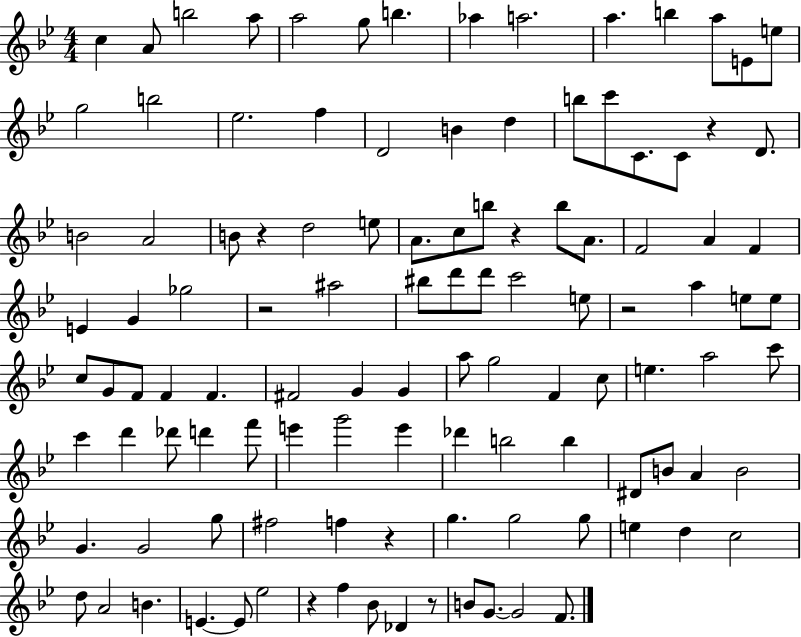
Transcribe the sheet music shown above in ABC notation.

X:1
T:
M:4/4
L:1/8
K:Bb
c2 A =b4 a | a4 g =b3 | _a2 =a6 | a3 =b2 a =E =e |
g4 =b4 | e6 f2 | D4 =B2 d2 | =b c' C3/2 C z2 D3/2 |
=B4 A4 | =B z2 d4 =e | A3/2 c =b z2 =b A3/2 | F4 A2 F2 |
=E2 G2 _g4 | z4 ^a4 | ^b d' d' c'4 =e | z4 a2 =e =e |
c G F F2 F3 | ^F4 G2 G2 | a g4 F2 c | =e3 a4 c' |
c'2 d'2 _d' =d'2 f' | =e'2 g'4 =e'2 | _d'2 =b4 =b2 | ^D =B A2 =B4 |
G3 G4 g | ^f4 =f2 z2 | g3 g4 g | =e2 d2 c4 |
d A4 =B3 | =E3- =E _e4 | z2 f2 B _D2 z | =B G3/2- G4 F3/2 |]